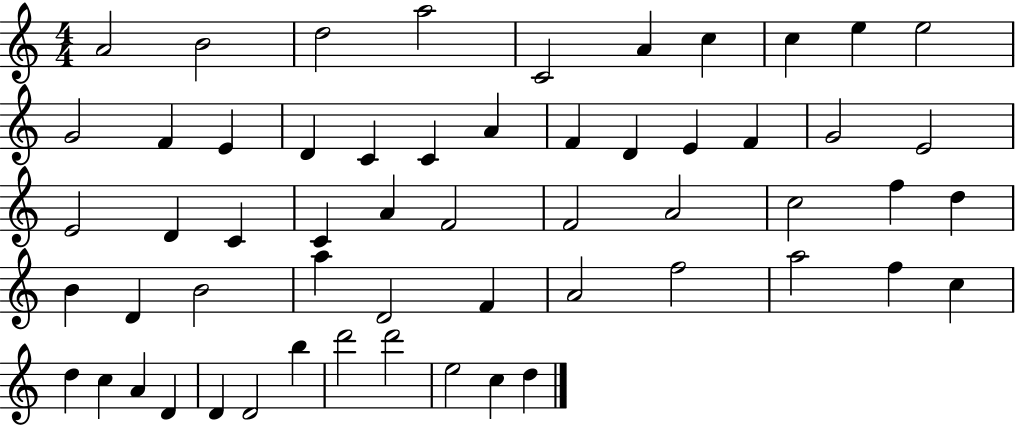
A4/h B4/h D5/h A5/h C4/h A4/q C5/q C5/q E5/q E5/h G4/h F4/q E4/q D4/q C4/q C4/q A4/q F4/q D4/q E4/q F4/q G4/h E4/h E4/h D4/q C4/q C4/q A4/q F4/h F4/h A4/h C5/h F5/q D5/q B4/q D4/q B4/h A5/q D4/h F4/q A4/h F5/h A5/h F5/q C5/q D5/q C5/q A4/q D4/q D4/q D4/h B5/q D6/h D6/h E5/h C5/q D5/q